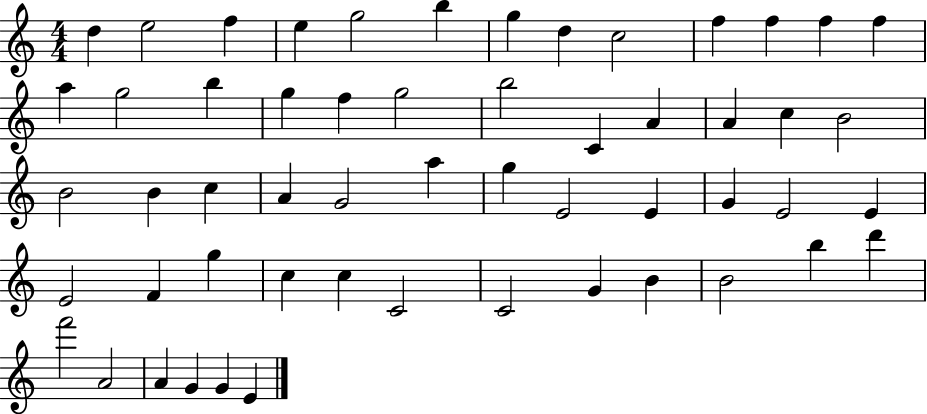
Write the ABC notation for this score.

X:1
T:
M:4/4
L:1/8
K:C
d2 e4 f2 | e2 g4 b2 | g2 d2 c4 | f2 f2 f2 f2 |
a2 g4 b2 | g2 f2 g4 | b4 C2 A2 | A2 c2 B4 |
B4 B2 c2 | A2 G4 a2 | g2 E4 E2 | G2 E4 E2 |
E4 F2 g2 | c2 c2 C4 | C4 G2 B2 | B4 b2 d'2 |
f'4 A4 | A2 G2 G2 E2 |]